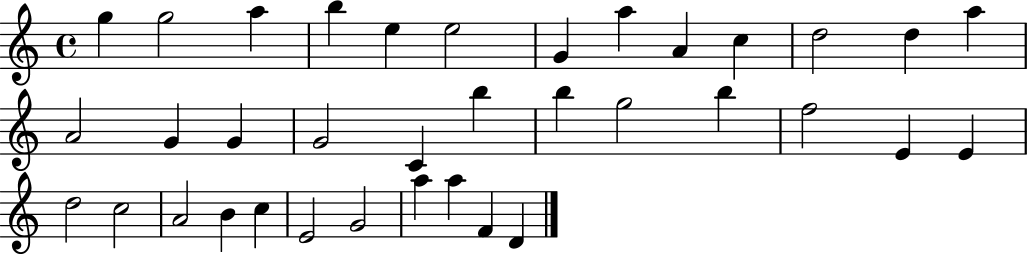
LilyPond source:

{
  \clef treble
  \time 4/4
  \defaultTimeSignature
  \key c \major
  g''4 g''2 a''4 | b''4 e''4 e''2 | g'4 a''4 a'4 c''4 | d''2 d''4 a''4 | \break a'2 g'4 g'4 | g'2 c'4 b''4 | b''4 g''2 b''4 | f''2 e'4 e'4 | \break d''2 c''2 | a'2 b'4 c''4 | e'2 g'2 | a''4 a''4 f'4 d'4 | \break \bar "|."
}